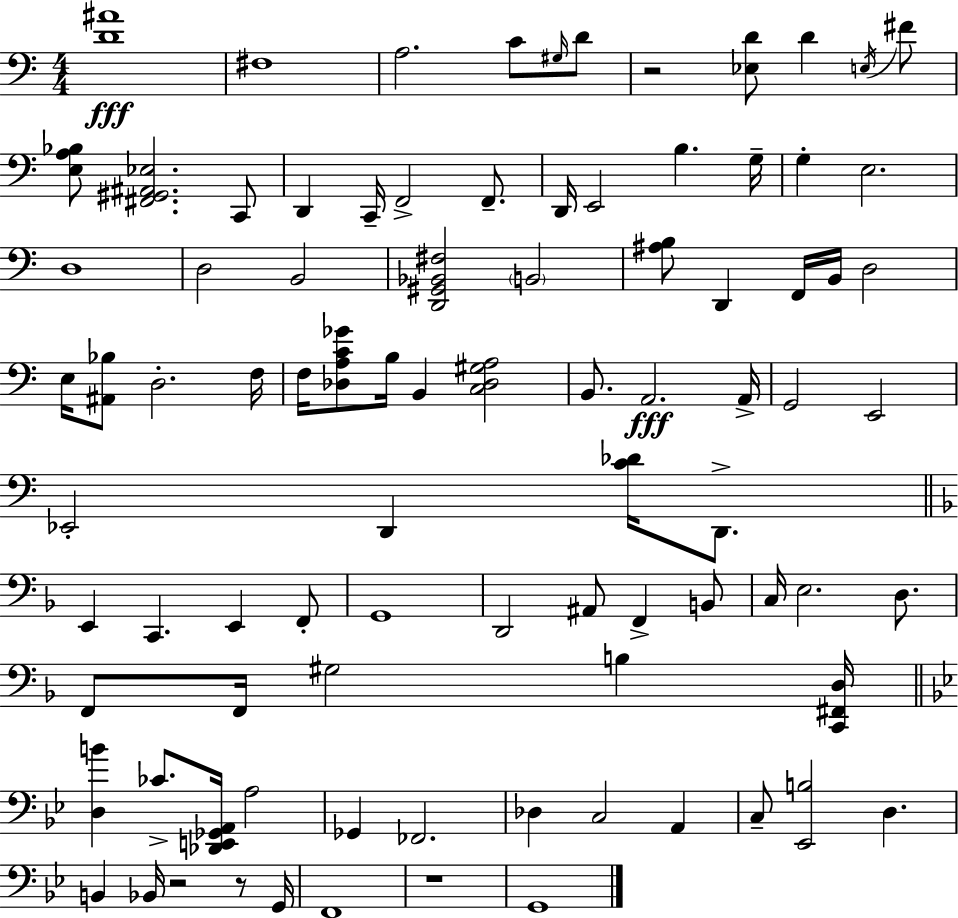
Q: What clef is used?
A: bass